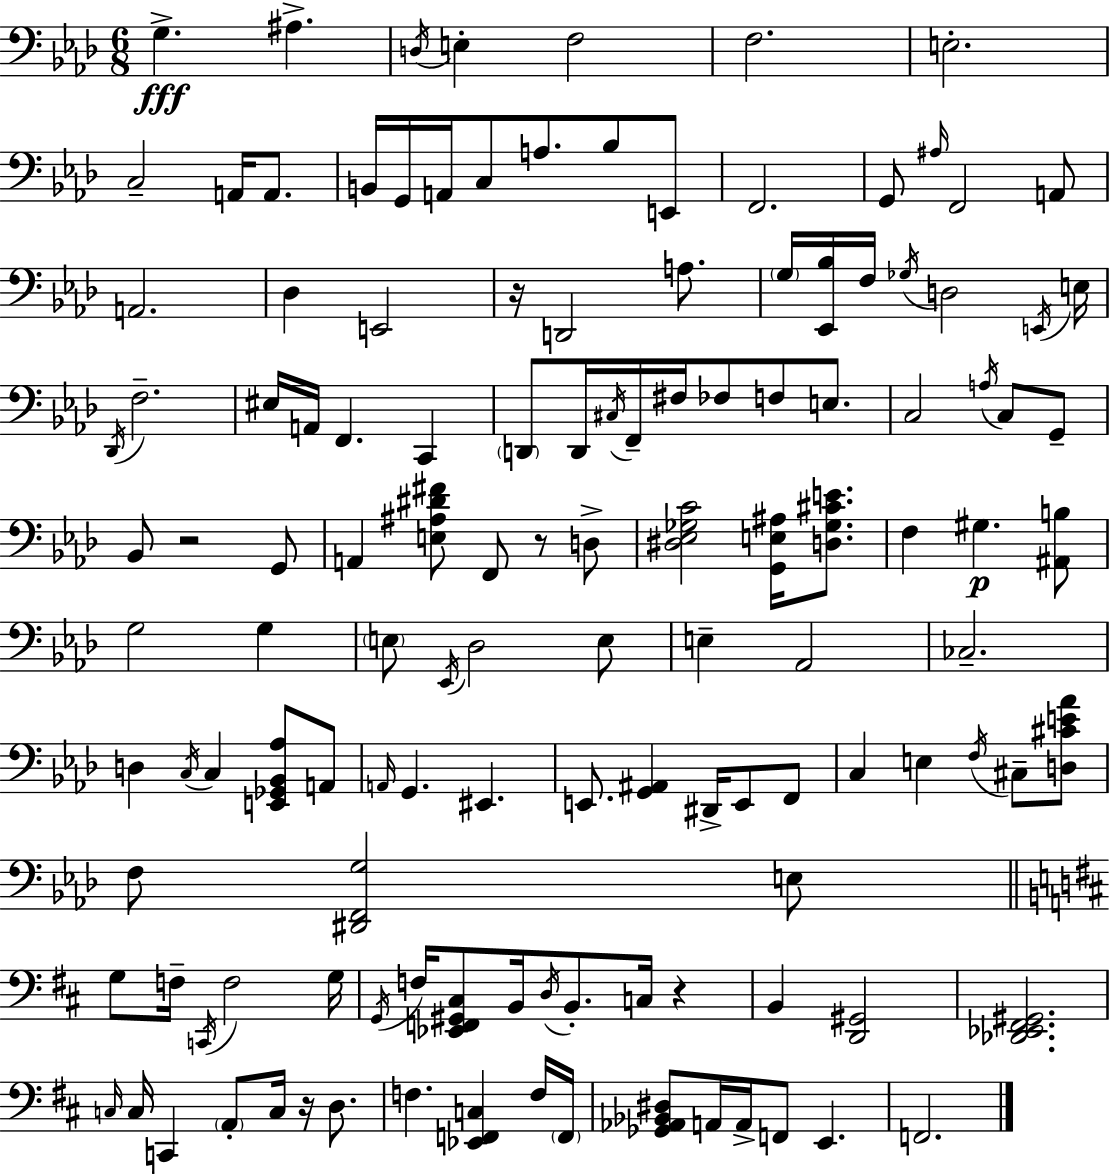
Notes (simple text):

G3/q. A#3/q. {D3/s} E3/q F3/h F3/h. E3/h. C3/h A2/s A2/e. B2/s G2/s A2/s C3/e A3/e. Bb3/e E2/e F2/h. G2/e {A#3/s} F2/h A2/e A2/h. Db3/q E2/h R/s D2/h A3/e. G3/s [Eb2,Bb3]/s F3/s {Gb3/s} D3/h {E2/s} E3/s {Db2/s} F3/h. E#3/s A2/s F2/q. C2/q D2/e D2/s {C#3/s} F2/s F#3/s Fb3/e F3/e E3/e. C3/h {A3/s} C3/e G2/e Bb2/e R/h G2/e A2/q [E3,A#3,D#4,F#4]/e F2/e R/e D3/e [D#3,Eb3,Gb3,C4]/h [G2,E3,A#3]/s [D3,Gb3,C#4,E4]/e. F3/q G#3/q. [A#2,B3]/e G3/h G3/q E3/e {Eb2/s} Db3/h E3/e E3/q Ab2/h Cb3/h. D3/q {C3/s} C3/q [E2,Gb2,Bb2,Ab3]/e A2/e {A2/s} G2/q. E#2/q. E2/e. [G2,A#2]/q D#2/s E2/e F2/e C3/q E3/q {F3/s} C#3/e [D3,C#4,E4,Ab4]/e F3/e [D#2,F2,G3]/h E3/e G3/e F3/s {C2/s} F3/h G3/s {G2/s} F3/s [Eb2,F2,G#2,C#3]/e B2/s {D3/s} B2/e. C3/s R/q B2/q [D2,G#2]/h [Db2,Eb2,F#2,G#2]/h. {C3/s} C3/s C2/q A2/e C3/s R/s D3/e. F3/q. [Eb2,F2,C3]/q F3/s F2/s [Gb2,Ab2,Bb2,D#3]/e A2/s A2/s F2/e E2/q. F2/h.